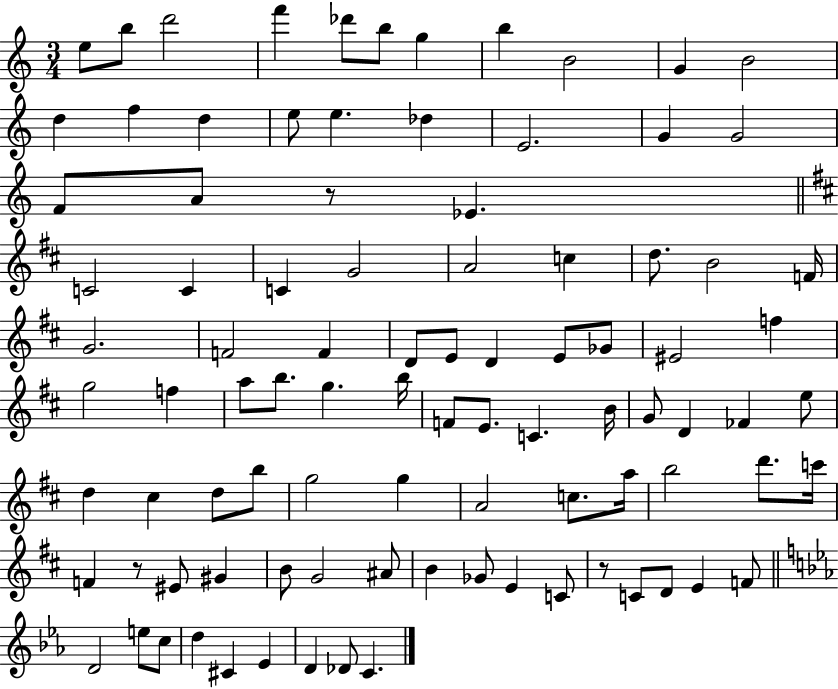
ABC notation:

X:1
T:
M:3/4
L:1/8
K:C
e b d'4 | f'2 _d' b g2 | b2 B4 | G2 B4 |
d2 f2 d2 | e e3 _d2 | E6 | G2 G4 |
F A z _E3 ||
K:D
=C4 =C2 | =C2 G4 | A4 =c2 | d3/2 B4 =F/2 |
G6 | =F4 =F2 | D E D2 E _G | ^E4 =f2 |
g4 =f2 | a b3/2 g3 b/2 | =F E3/2 =C3 B/2 | G D2 _F2 e |
d2 c2 d b | g4 g2 | A4 =c3/2 a/2 | b4 d'3/2 =c'/2 |
=F2 z ^E ^G2 | B G4 ^A | B2 _G E2 =C | z =C D E2 =F ||
K:Eb
D4 =e c | d2 ^C2 E2 | D2 _D C3 |]